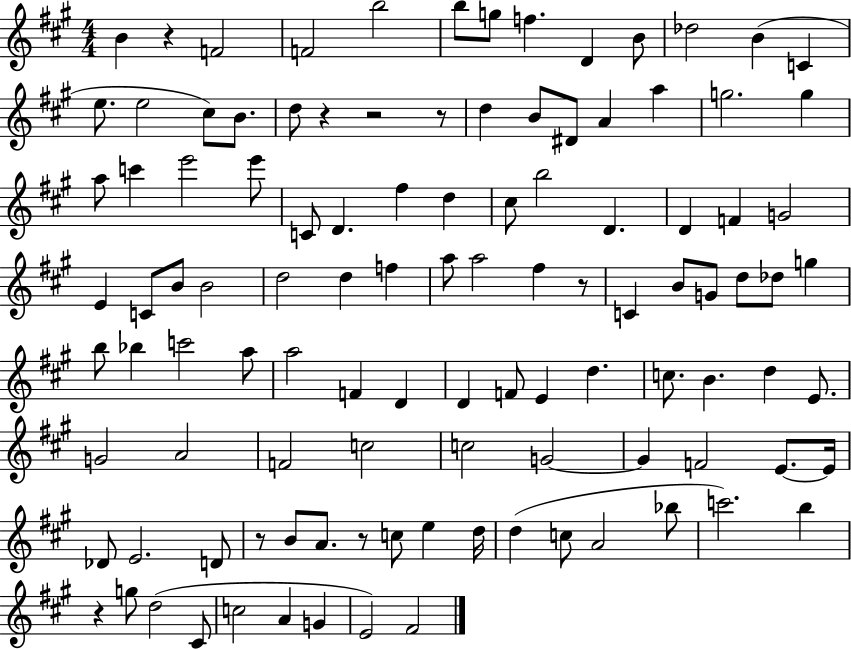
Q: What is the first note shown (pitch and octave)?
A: B4